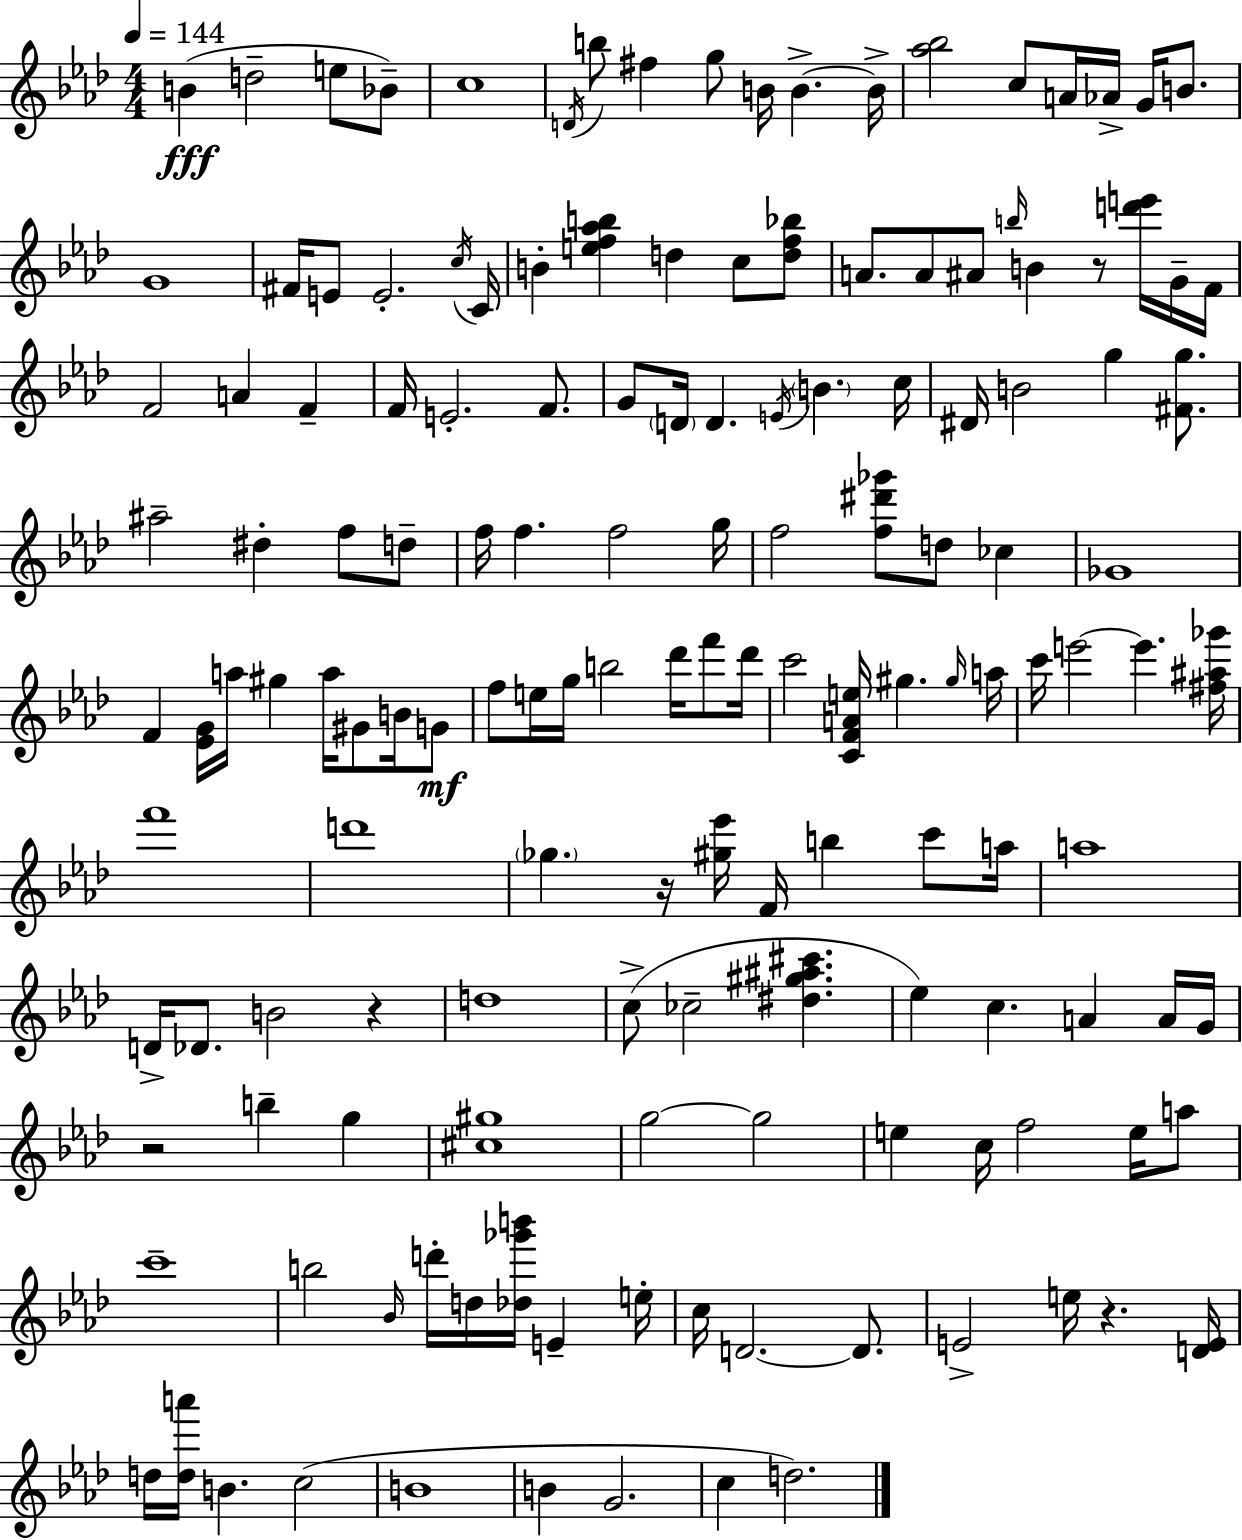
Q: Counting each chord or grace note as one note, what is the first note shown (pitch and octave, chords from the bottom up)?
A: B4